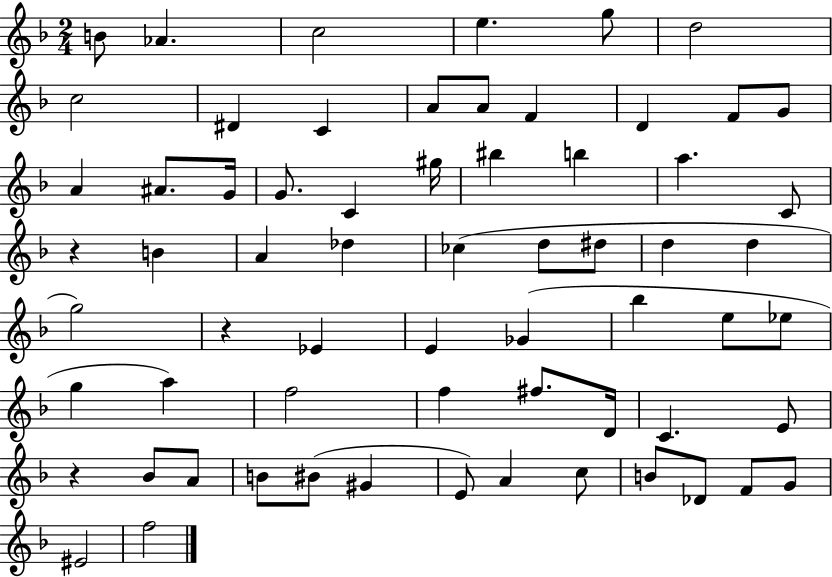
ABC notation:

X:1
T:
M:2/4
L:1/8
K:F
=B _A3 | c4 | e3 g | d4 |
c4 | ^D2 C2 | A A F2 | D2 F G |
A2 ^A3/2 G/2 | G3/2 C2 ^g/2 | ^b2 =b2 | a3 C |
z2 =B2 | A2 _d2 | (_c2 d ^d | d2 d2 |
g4) | z2 _E2 | E2 (_G2 | b2 e _e |
g2 a2) | f4 | f2 ^f3/2 D/2 | C3 E |
z2 B A | =B (^B ^G2 | E) A2 c | =B _D F G |
^E4 | f4 |]